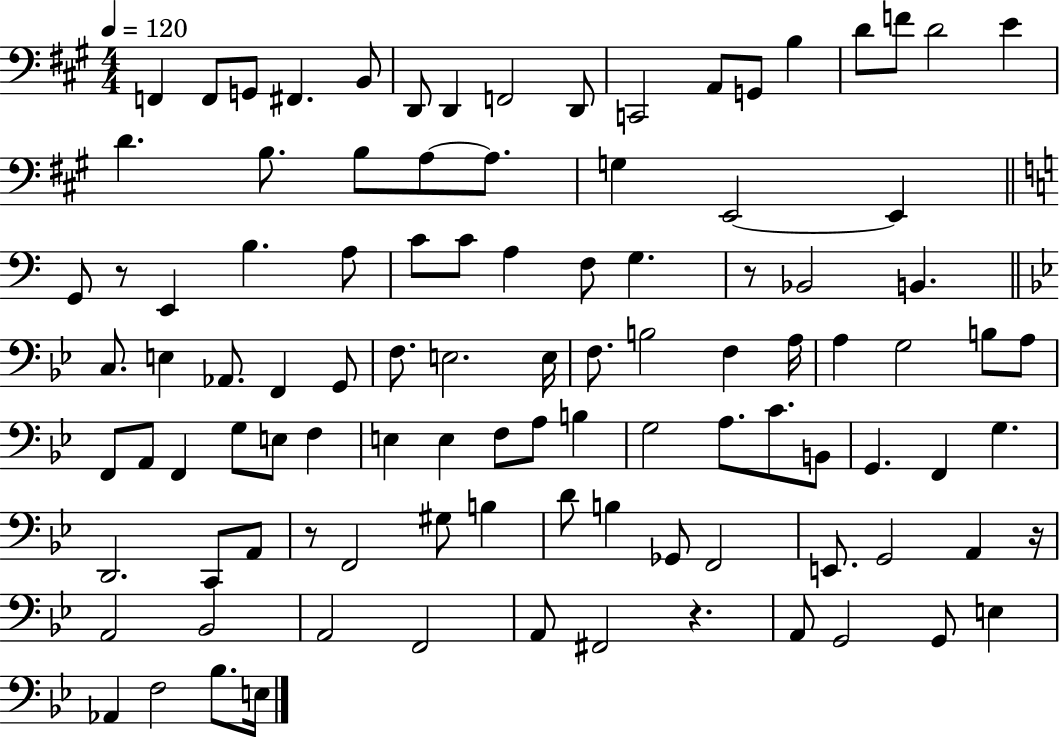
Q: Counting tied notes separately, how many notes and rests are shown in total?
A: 102